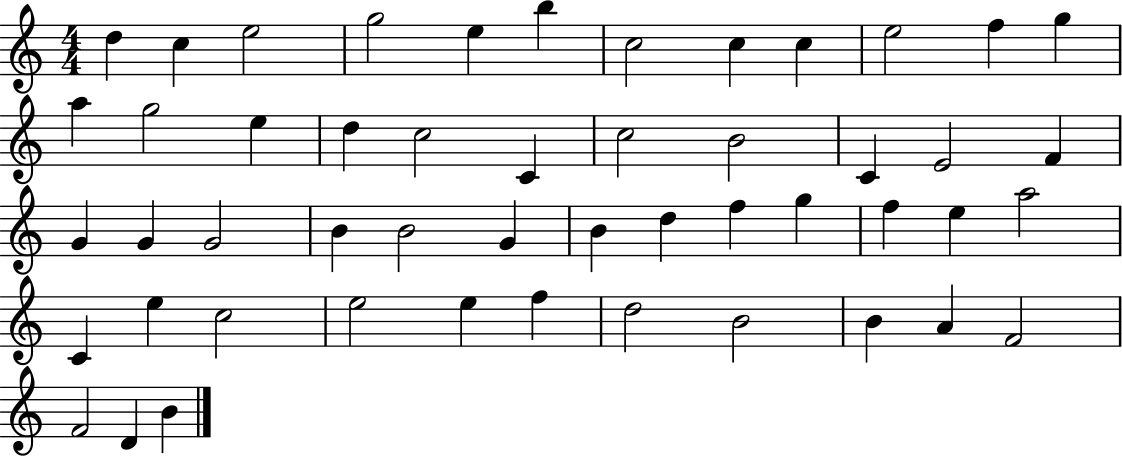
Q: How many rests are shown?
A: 0